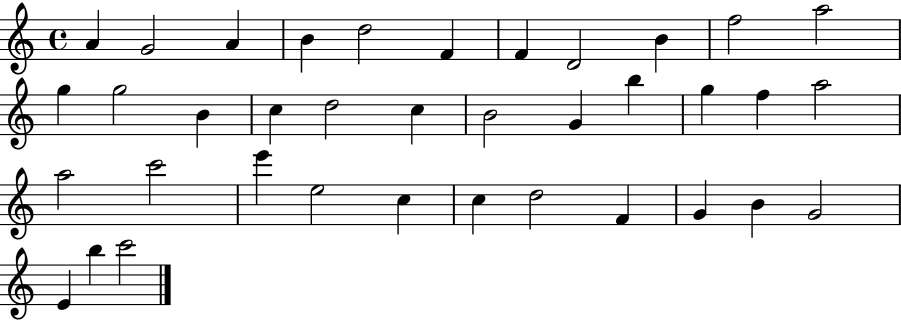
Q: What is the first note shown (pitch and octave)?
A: A4